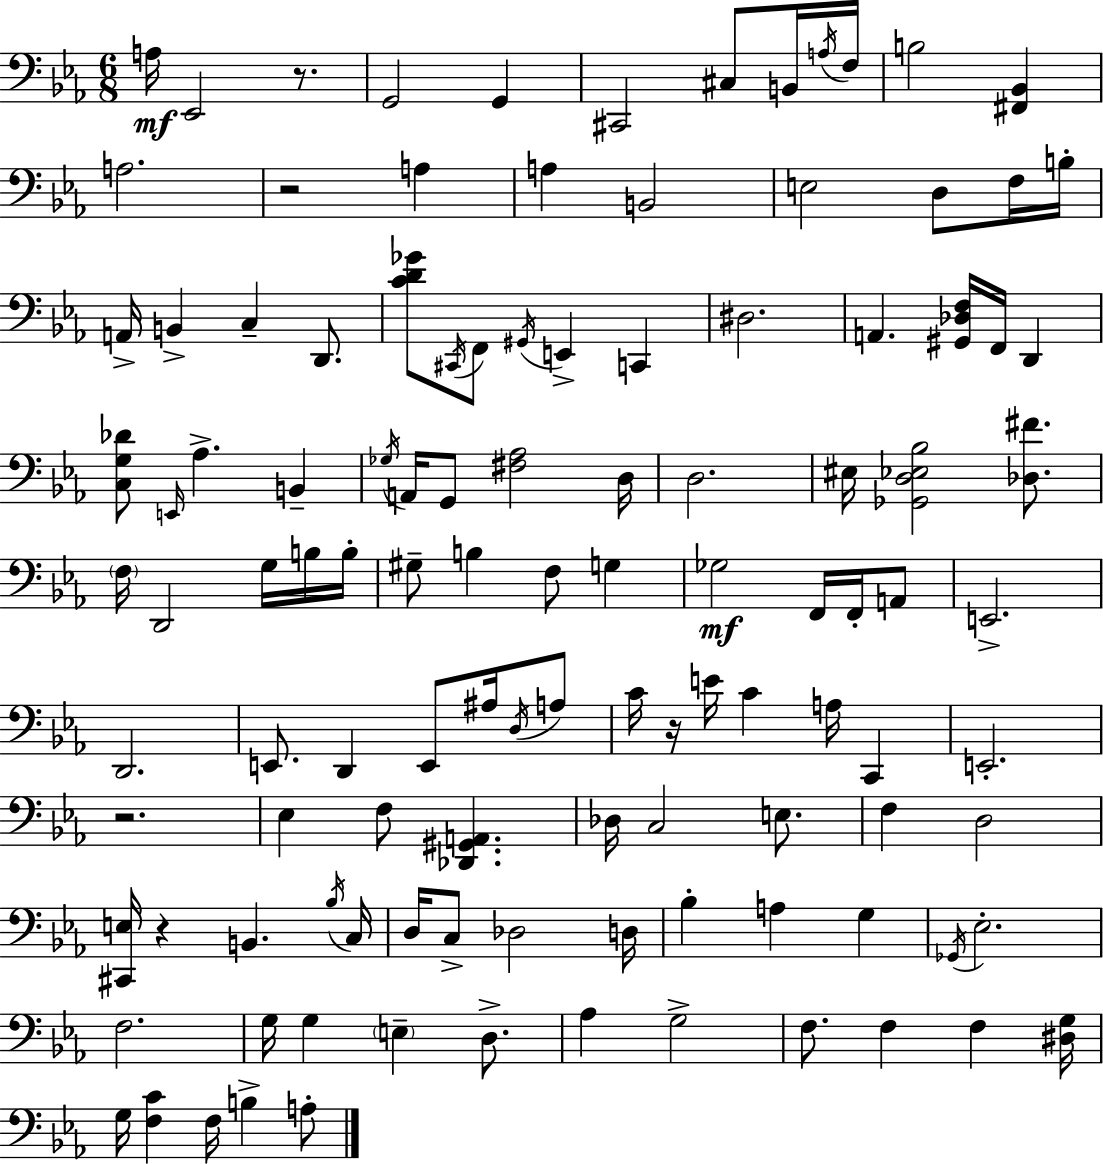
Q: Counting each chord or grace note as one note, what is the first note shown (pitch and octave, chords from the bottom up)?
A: A3